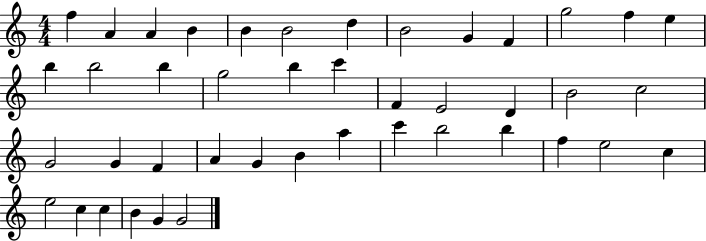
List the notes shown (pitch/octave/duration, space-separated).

F5/q A4/q A4/q B4/q B4/q B4/h D5/q B4/h G4/q F4/q G5/h F5/q E5/q B5/q B5/h B5/q G5/h B5/q C6/q F4/q E4/h D4/q B4/h C5/h G4/h G4/q F4/q A4/q G4/q B4/q A5/q C6/q B5/h B5/q F5/q E5/h C5/q E5/h C5/q C5/q B4/q G4/q G4/h